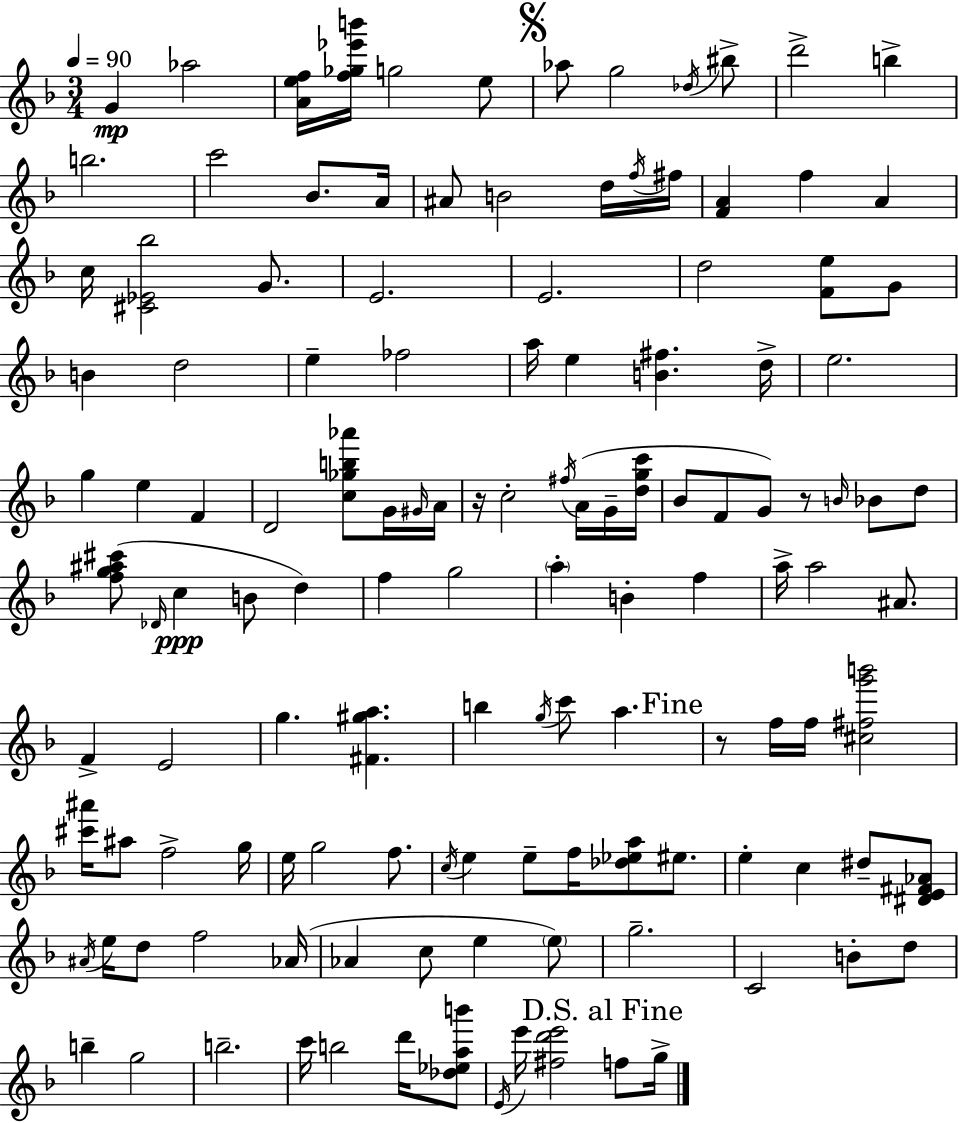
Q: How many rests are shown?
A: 3